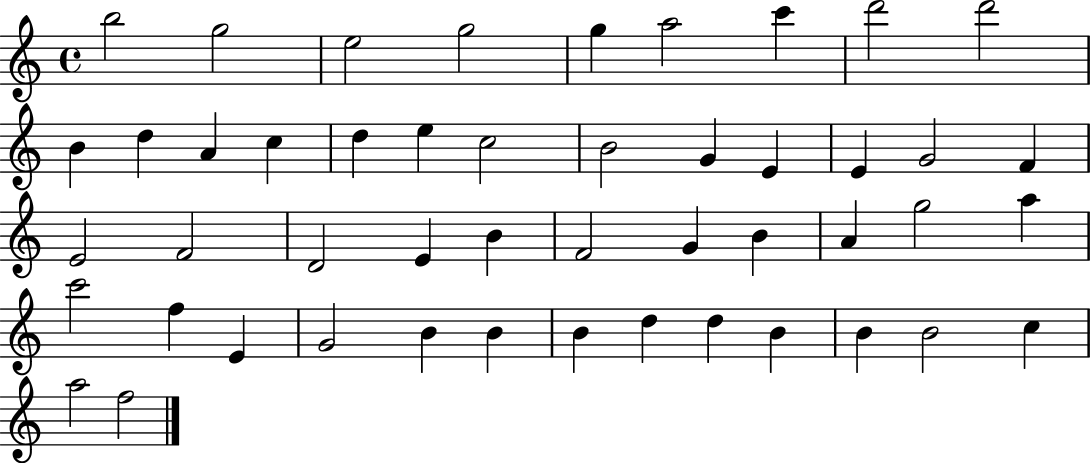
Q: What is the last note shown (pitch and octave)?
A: F5